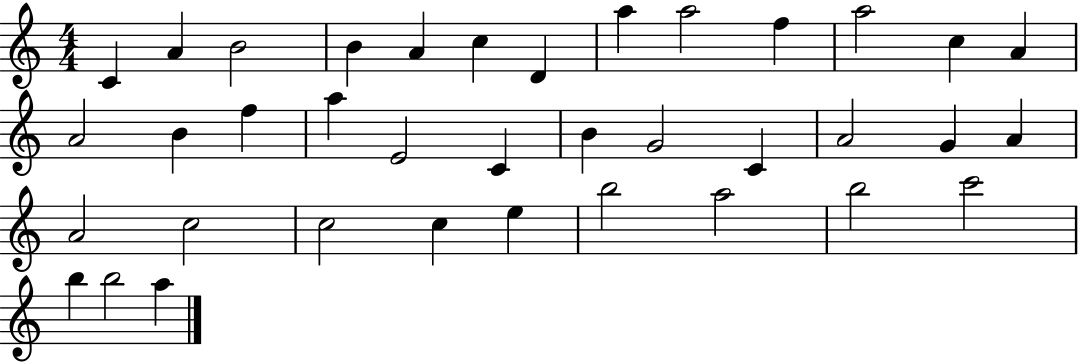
{
  \clef treble
  \numericTimeSignature
  \time 4/4
  \key c \major
  c'4 a'4 b'2 | b'4 a'4 c''4 d'4 | a''4 a''2 f''4 | a''2 c''4 a'4 | \break a'2 b'4 f''4 | a''4 e'2 c'4 | b'4 g'2 c'4 | a'2 g'4 a'4 | \break a'2 c''2 | c''2 c''4 e''4 | b''2 a''2 | b''2 c'''2 | \break b''4 b''2 a''4 | \bar "|."
}